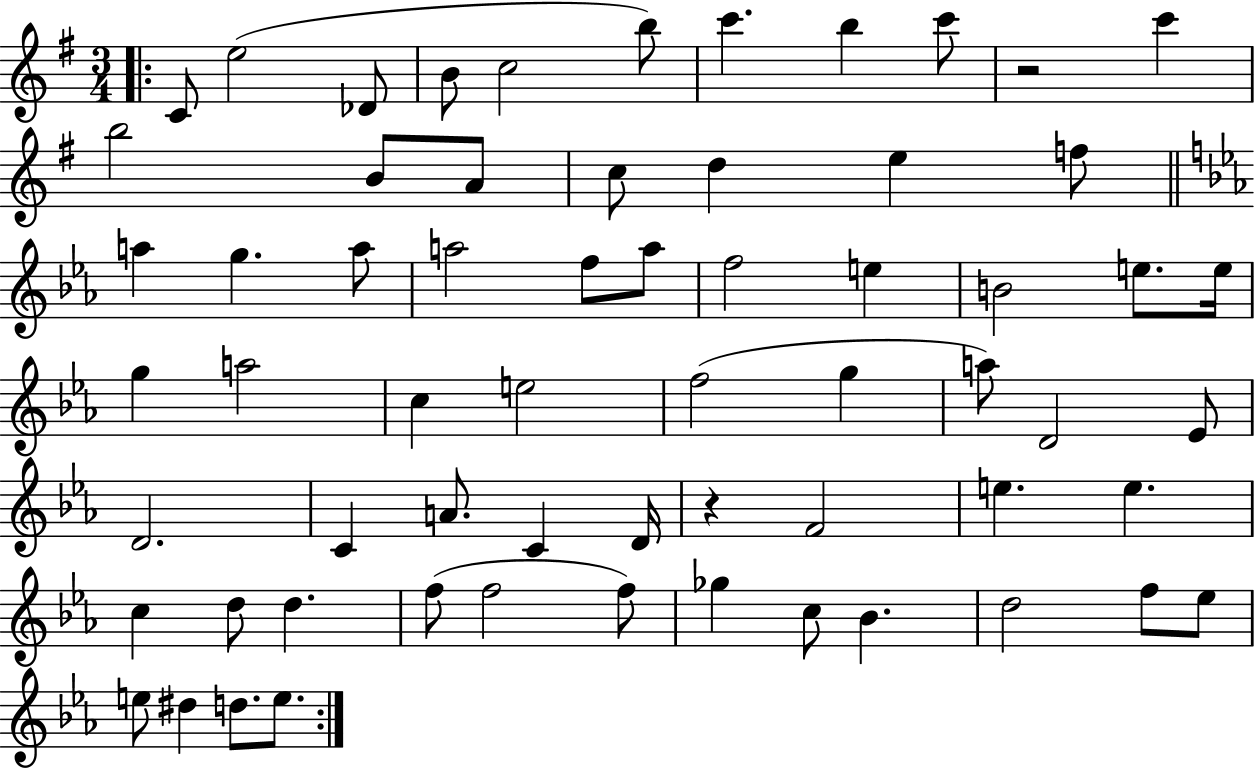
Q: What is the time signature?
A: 3/4